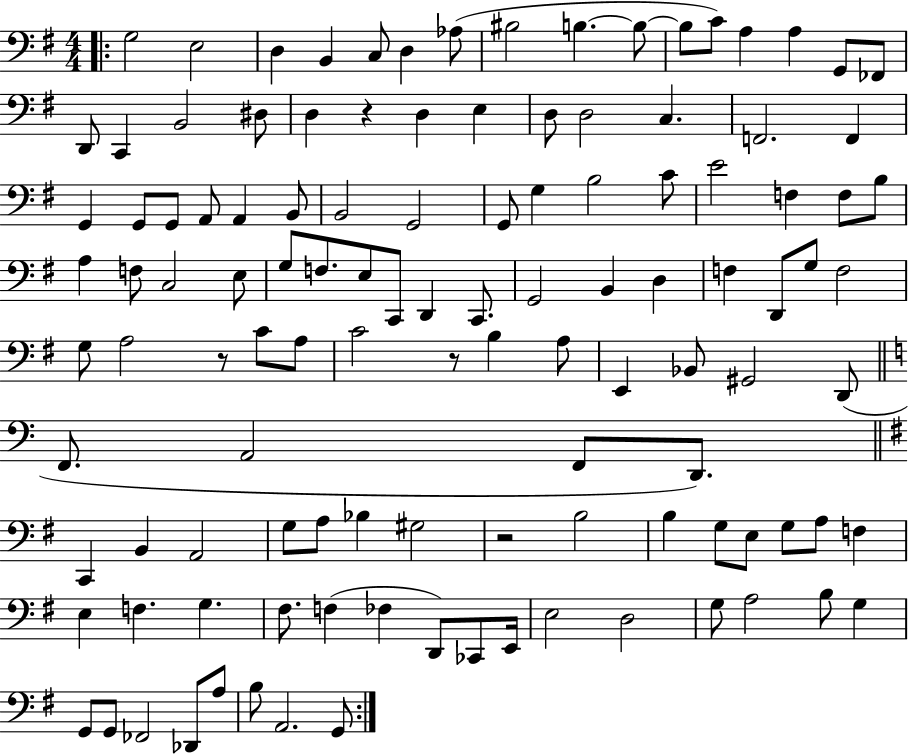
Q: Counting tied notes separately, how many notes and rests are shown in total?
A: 117